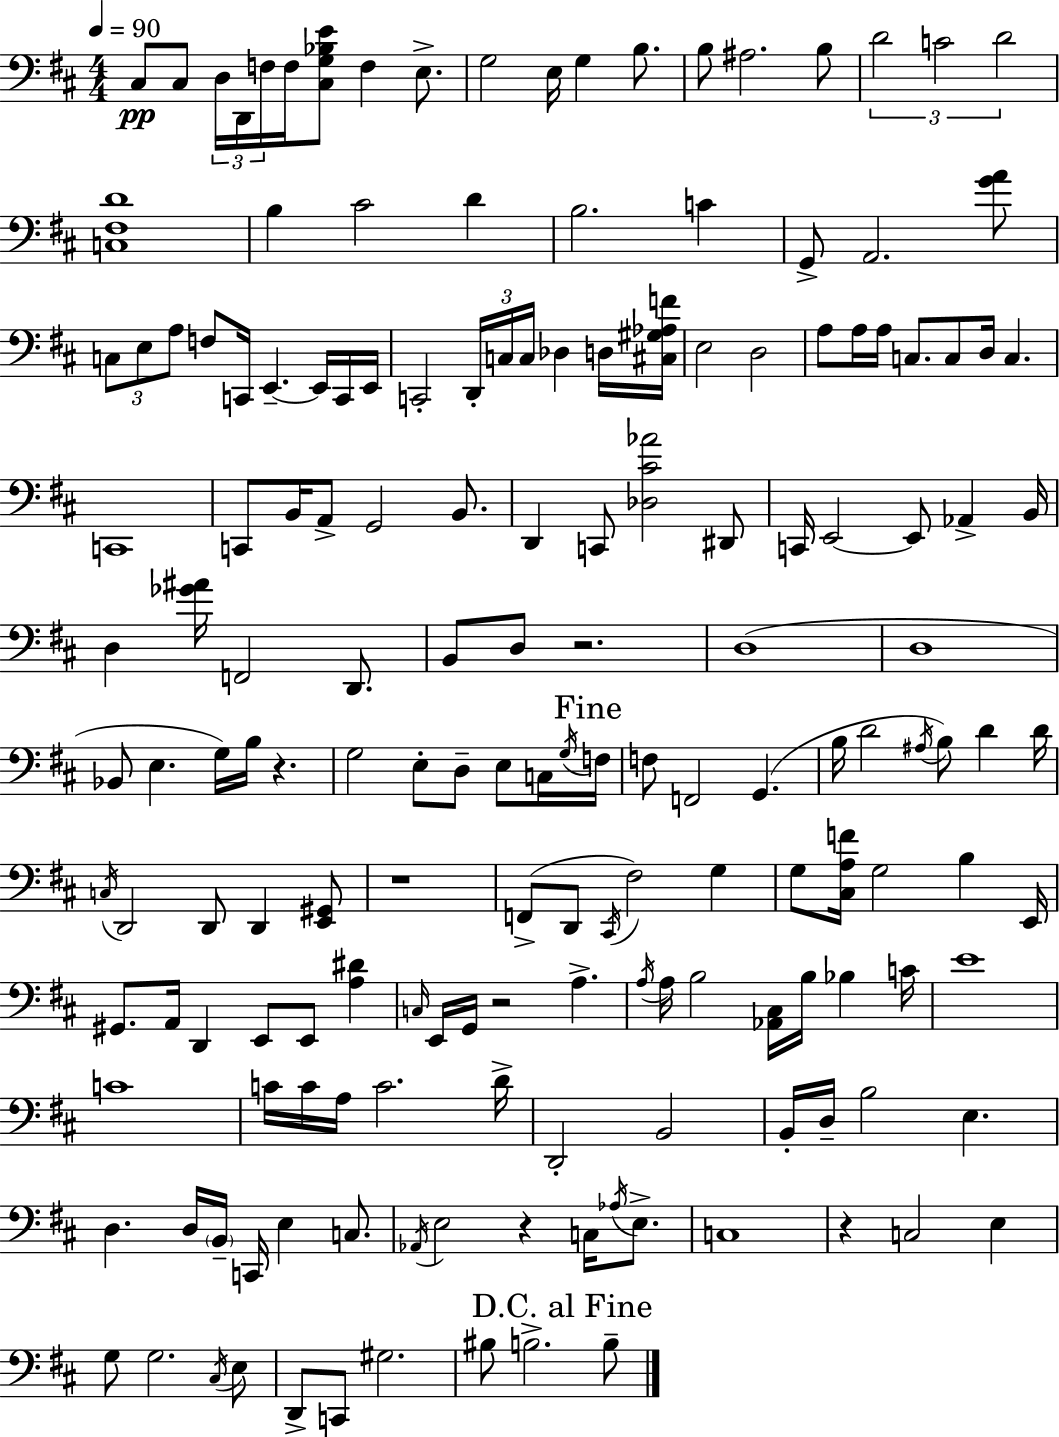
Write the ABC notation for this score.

X:1
T:
M:4/4
L:1/8
Q:1/4=90
K:D clef=bass
!pp!C, C, (3D,/2 D,,/2 =F,/2 =F,/2 [C,G,_B,E] =F,2 !accent!E,3/2 | G,4 E,/2 G,2 B,3/2 | B, ^A,6 B, | (3D4 =C4 D4 |
[=C,F,D]8 | B,2 C4 D2 | B,6 =C2 | !accent!G,, A,,6 [GA] |
(3=C, E, A, =F, =C,,/2 !tenuto!E,,3- E,,/2 =C,,/2 E,,/2 | .=C,,4 (3.D,,/2 =C,/2 =C,/2 _D,2 =D,/2 [^C,^G,_A,=F]/2 | E,4 D,4 | A, A,/2 A,/2 =C,3/2 =C, D,/2 =C,3 |
=C,,8 | =C,, B,,/2 !accent!A,, G,,4 B,,3/2 | D,,2 =C,, [_D,^C_A]4 ^D,, | =C,,/2 E,,4- E,, !accent!_A,,2 B,,/2 |
D,2 [_G^A]/2 =F,,4 D,,3/2 | B,, D, z6 | (D,8 | D,8 |
_B,, E,3 G,/2) =B,/2 z3 | G,4 .E, !tenuto!D, E, =C,/2 {/G,/2} =F,/2 "^Fine"| =F, =F,,4 (G,,3 | B,/2 D4 {/^A,/2} B,) D2 D/2 |
{/=C,/2} D,,4 D,, D,,2 [E,,^G,,] | z8 | (!accent!=F,, D,, {/C,,/2} ^F,4) G,2 | G, [C,A,=F]/2 G,4 B,2 E,,/2 |
^G,,3/2 A,,/2 D,,2 E,, E,, [A,^D]2 | {=C,/2} E,,/2 G,,/2 z4 !accent!A,3 | {/A,/2} A,/2 B,4 [_A,,C,]/2 B,/2 _B,2 =C/2 | E8 |
=C8 | =C/2 =C/2 A,/2 =C6 !accent!D/2 | .D,,4 B,,4 | .B,,/2 !tenuto!D,/2 B,4 E,3 |
D,3 D,/2 !tenuto!B,,/2 =C,,/2 E,2 =C,3/2 | {/_A,,/2} E,4 z2 =C,/2 {/_A,/2} !accent!E,3/2 | =C,8 | z2 =C,4 E,2 |
G, G,6 {/C,/2} E, | !accent!D,, =C,, ^G,6 | ^B, !accent!=B,6 !tenuto!=B, "^D.C. al Fine"|]